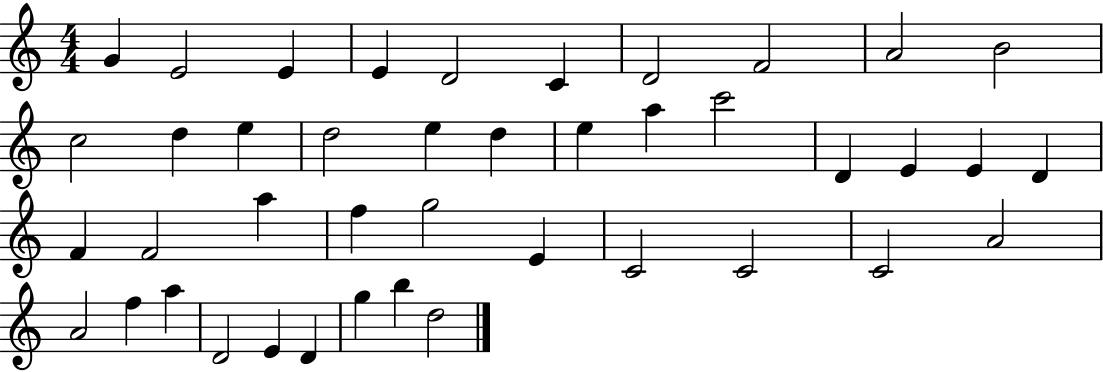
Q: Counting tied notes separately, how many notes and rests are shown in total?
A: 42